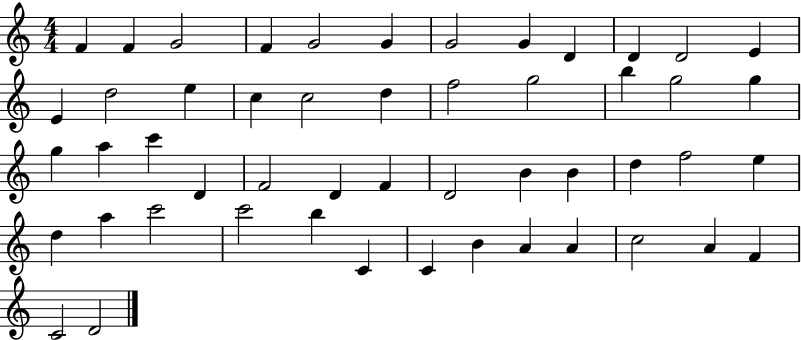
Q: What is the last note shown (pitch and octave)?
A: D4